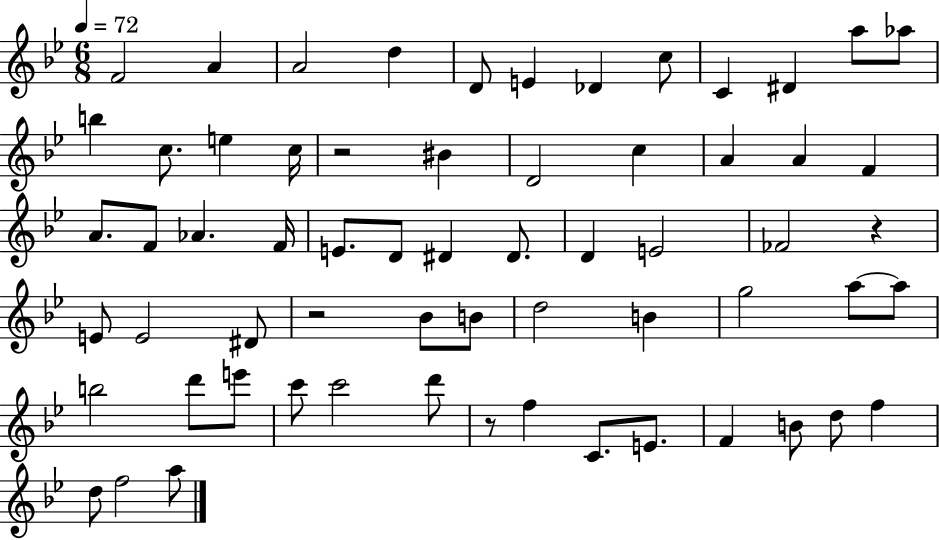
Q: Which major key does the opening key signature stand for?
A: Bb major